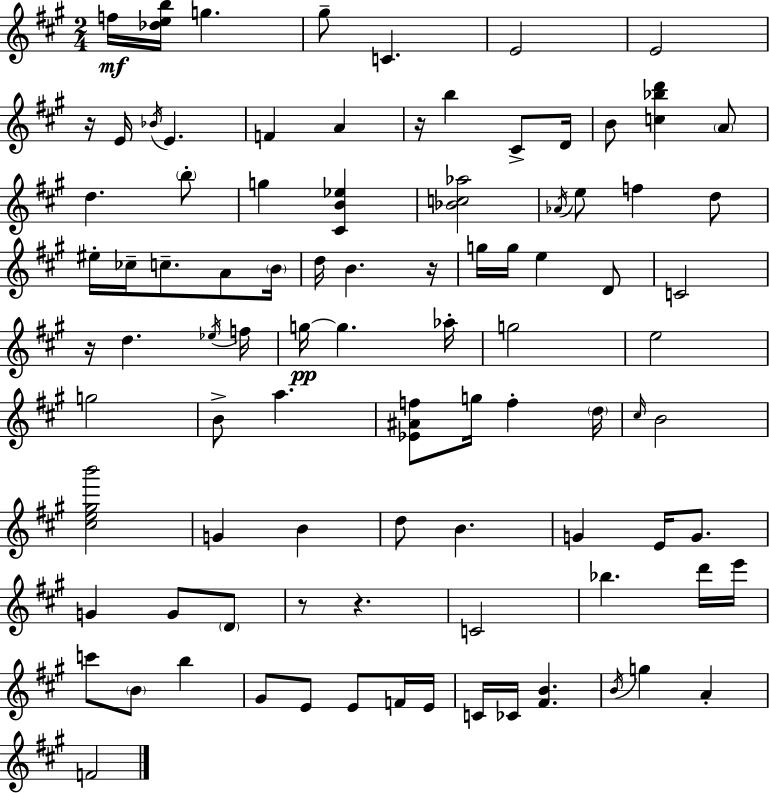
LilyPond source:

{
  \clef treble
  \numericTimeSignature
  \time 2/4
  \key a \major
  f''16\mf <des'' e'' b''>16 g''4. | gis''8-- c'4. | e'2 | e'2 | \break r16 e'16 \acciaccatura { bes'16 } e'4. | f'4 a'4 | r16 b''4 cis'8-> d'16 | b'8 <c'' bes'' d'''>4 \parenthesize a'8 | \break d''4. \parenthesize b''8-. | g''4 <cis' b' ees''>4 | <bes' c'' aes''>2 | \acciaccatura { aes'16 } e''8 f''4 d''8 | \break eis''16-. ces''16-- c''8.-- a'8 \parenthesize b'16 | d''16 b'4. r16 | g''16 g''16 e''4 d'8 | c'2 | \break r16 d''4. \acciaccatura { ees''16 } f''16 | g''16~\pp g''4. aes''16-. | g''2 | e''2 | \break g''2 | b'8-> a''4. | <ees' ais' f''>8 g''16 f''4-. \parenthesize d''16 | \grace { cis''16 } b'2 | \break <cis'' e'' gis'' b'''>2 | g'4 b'4 | d''8 b'4. | g'4 e'16 g'8. | \break g'4 g'8 \parenthesize d'8 | r8 r4. | c'2 | bes''4. d'''16 e'''16 | \break c'''8 \parenthesize b'8 b''4 | gis'8 e'8 e'8 f'16 e'16 | c'16 ces'16 <fis' b'>4. | \acciaccatura { b'16 } g''4 a'4-. | \break f'2 | \bar "|."
}